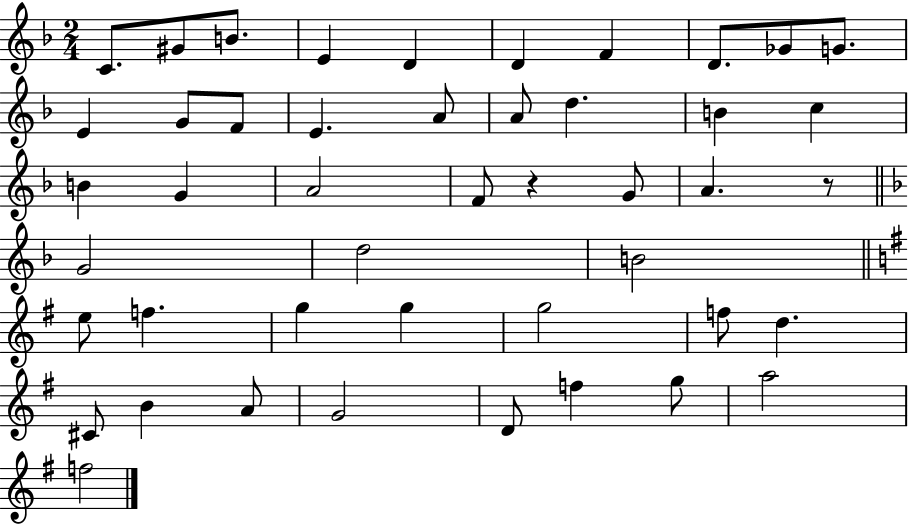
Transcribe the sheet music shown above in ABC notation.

X:1
T:
M:2/4
L:1/8
K:F
C3/2 ^G =B3/2 | E2 D2 | D2 F2 | D3/2 _G =G3/2 |
E2 G F | E3 A | A d3 | =B2 c2 |
=B2 G2 | A4 | F z2 G | A3 z ||
K:Dm
G4 | d4 | =B4 ||
K:Em
e =f3 | g2 g2 | g4 | =f d3 |
^C B2 A | G4 | D =f2 g | a4 |
=f4 |]